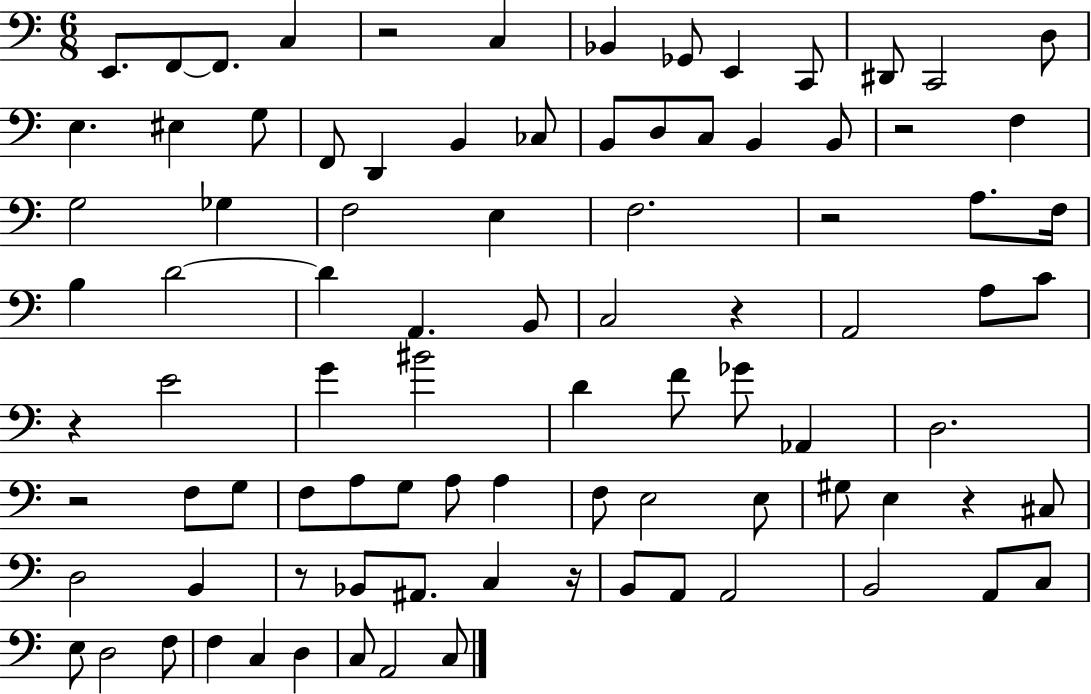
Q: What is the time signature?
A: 6/8